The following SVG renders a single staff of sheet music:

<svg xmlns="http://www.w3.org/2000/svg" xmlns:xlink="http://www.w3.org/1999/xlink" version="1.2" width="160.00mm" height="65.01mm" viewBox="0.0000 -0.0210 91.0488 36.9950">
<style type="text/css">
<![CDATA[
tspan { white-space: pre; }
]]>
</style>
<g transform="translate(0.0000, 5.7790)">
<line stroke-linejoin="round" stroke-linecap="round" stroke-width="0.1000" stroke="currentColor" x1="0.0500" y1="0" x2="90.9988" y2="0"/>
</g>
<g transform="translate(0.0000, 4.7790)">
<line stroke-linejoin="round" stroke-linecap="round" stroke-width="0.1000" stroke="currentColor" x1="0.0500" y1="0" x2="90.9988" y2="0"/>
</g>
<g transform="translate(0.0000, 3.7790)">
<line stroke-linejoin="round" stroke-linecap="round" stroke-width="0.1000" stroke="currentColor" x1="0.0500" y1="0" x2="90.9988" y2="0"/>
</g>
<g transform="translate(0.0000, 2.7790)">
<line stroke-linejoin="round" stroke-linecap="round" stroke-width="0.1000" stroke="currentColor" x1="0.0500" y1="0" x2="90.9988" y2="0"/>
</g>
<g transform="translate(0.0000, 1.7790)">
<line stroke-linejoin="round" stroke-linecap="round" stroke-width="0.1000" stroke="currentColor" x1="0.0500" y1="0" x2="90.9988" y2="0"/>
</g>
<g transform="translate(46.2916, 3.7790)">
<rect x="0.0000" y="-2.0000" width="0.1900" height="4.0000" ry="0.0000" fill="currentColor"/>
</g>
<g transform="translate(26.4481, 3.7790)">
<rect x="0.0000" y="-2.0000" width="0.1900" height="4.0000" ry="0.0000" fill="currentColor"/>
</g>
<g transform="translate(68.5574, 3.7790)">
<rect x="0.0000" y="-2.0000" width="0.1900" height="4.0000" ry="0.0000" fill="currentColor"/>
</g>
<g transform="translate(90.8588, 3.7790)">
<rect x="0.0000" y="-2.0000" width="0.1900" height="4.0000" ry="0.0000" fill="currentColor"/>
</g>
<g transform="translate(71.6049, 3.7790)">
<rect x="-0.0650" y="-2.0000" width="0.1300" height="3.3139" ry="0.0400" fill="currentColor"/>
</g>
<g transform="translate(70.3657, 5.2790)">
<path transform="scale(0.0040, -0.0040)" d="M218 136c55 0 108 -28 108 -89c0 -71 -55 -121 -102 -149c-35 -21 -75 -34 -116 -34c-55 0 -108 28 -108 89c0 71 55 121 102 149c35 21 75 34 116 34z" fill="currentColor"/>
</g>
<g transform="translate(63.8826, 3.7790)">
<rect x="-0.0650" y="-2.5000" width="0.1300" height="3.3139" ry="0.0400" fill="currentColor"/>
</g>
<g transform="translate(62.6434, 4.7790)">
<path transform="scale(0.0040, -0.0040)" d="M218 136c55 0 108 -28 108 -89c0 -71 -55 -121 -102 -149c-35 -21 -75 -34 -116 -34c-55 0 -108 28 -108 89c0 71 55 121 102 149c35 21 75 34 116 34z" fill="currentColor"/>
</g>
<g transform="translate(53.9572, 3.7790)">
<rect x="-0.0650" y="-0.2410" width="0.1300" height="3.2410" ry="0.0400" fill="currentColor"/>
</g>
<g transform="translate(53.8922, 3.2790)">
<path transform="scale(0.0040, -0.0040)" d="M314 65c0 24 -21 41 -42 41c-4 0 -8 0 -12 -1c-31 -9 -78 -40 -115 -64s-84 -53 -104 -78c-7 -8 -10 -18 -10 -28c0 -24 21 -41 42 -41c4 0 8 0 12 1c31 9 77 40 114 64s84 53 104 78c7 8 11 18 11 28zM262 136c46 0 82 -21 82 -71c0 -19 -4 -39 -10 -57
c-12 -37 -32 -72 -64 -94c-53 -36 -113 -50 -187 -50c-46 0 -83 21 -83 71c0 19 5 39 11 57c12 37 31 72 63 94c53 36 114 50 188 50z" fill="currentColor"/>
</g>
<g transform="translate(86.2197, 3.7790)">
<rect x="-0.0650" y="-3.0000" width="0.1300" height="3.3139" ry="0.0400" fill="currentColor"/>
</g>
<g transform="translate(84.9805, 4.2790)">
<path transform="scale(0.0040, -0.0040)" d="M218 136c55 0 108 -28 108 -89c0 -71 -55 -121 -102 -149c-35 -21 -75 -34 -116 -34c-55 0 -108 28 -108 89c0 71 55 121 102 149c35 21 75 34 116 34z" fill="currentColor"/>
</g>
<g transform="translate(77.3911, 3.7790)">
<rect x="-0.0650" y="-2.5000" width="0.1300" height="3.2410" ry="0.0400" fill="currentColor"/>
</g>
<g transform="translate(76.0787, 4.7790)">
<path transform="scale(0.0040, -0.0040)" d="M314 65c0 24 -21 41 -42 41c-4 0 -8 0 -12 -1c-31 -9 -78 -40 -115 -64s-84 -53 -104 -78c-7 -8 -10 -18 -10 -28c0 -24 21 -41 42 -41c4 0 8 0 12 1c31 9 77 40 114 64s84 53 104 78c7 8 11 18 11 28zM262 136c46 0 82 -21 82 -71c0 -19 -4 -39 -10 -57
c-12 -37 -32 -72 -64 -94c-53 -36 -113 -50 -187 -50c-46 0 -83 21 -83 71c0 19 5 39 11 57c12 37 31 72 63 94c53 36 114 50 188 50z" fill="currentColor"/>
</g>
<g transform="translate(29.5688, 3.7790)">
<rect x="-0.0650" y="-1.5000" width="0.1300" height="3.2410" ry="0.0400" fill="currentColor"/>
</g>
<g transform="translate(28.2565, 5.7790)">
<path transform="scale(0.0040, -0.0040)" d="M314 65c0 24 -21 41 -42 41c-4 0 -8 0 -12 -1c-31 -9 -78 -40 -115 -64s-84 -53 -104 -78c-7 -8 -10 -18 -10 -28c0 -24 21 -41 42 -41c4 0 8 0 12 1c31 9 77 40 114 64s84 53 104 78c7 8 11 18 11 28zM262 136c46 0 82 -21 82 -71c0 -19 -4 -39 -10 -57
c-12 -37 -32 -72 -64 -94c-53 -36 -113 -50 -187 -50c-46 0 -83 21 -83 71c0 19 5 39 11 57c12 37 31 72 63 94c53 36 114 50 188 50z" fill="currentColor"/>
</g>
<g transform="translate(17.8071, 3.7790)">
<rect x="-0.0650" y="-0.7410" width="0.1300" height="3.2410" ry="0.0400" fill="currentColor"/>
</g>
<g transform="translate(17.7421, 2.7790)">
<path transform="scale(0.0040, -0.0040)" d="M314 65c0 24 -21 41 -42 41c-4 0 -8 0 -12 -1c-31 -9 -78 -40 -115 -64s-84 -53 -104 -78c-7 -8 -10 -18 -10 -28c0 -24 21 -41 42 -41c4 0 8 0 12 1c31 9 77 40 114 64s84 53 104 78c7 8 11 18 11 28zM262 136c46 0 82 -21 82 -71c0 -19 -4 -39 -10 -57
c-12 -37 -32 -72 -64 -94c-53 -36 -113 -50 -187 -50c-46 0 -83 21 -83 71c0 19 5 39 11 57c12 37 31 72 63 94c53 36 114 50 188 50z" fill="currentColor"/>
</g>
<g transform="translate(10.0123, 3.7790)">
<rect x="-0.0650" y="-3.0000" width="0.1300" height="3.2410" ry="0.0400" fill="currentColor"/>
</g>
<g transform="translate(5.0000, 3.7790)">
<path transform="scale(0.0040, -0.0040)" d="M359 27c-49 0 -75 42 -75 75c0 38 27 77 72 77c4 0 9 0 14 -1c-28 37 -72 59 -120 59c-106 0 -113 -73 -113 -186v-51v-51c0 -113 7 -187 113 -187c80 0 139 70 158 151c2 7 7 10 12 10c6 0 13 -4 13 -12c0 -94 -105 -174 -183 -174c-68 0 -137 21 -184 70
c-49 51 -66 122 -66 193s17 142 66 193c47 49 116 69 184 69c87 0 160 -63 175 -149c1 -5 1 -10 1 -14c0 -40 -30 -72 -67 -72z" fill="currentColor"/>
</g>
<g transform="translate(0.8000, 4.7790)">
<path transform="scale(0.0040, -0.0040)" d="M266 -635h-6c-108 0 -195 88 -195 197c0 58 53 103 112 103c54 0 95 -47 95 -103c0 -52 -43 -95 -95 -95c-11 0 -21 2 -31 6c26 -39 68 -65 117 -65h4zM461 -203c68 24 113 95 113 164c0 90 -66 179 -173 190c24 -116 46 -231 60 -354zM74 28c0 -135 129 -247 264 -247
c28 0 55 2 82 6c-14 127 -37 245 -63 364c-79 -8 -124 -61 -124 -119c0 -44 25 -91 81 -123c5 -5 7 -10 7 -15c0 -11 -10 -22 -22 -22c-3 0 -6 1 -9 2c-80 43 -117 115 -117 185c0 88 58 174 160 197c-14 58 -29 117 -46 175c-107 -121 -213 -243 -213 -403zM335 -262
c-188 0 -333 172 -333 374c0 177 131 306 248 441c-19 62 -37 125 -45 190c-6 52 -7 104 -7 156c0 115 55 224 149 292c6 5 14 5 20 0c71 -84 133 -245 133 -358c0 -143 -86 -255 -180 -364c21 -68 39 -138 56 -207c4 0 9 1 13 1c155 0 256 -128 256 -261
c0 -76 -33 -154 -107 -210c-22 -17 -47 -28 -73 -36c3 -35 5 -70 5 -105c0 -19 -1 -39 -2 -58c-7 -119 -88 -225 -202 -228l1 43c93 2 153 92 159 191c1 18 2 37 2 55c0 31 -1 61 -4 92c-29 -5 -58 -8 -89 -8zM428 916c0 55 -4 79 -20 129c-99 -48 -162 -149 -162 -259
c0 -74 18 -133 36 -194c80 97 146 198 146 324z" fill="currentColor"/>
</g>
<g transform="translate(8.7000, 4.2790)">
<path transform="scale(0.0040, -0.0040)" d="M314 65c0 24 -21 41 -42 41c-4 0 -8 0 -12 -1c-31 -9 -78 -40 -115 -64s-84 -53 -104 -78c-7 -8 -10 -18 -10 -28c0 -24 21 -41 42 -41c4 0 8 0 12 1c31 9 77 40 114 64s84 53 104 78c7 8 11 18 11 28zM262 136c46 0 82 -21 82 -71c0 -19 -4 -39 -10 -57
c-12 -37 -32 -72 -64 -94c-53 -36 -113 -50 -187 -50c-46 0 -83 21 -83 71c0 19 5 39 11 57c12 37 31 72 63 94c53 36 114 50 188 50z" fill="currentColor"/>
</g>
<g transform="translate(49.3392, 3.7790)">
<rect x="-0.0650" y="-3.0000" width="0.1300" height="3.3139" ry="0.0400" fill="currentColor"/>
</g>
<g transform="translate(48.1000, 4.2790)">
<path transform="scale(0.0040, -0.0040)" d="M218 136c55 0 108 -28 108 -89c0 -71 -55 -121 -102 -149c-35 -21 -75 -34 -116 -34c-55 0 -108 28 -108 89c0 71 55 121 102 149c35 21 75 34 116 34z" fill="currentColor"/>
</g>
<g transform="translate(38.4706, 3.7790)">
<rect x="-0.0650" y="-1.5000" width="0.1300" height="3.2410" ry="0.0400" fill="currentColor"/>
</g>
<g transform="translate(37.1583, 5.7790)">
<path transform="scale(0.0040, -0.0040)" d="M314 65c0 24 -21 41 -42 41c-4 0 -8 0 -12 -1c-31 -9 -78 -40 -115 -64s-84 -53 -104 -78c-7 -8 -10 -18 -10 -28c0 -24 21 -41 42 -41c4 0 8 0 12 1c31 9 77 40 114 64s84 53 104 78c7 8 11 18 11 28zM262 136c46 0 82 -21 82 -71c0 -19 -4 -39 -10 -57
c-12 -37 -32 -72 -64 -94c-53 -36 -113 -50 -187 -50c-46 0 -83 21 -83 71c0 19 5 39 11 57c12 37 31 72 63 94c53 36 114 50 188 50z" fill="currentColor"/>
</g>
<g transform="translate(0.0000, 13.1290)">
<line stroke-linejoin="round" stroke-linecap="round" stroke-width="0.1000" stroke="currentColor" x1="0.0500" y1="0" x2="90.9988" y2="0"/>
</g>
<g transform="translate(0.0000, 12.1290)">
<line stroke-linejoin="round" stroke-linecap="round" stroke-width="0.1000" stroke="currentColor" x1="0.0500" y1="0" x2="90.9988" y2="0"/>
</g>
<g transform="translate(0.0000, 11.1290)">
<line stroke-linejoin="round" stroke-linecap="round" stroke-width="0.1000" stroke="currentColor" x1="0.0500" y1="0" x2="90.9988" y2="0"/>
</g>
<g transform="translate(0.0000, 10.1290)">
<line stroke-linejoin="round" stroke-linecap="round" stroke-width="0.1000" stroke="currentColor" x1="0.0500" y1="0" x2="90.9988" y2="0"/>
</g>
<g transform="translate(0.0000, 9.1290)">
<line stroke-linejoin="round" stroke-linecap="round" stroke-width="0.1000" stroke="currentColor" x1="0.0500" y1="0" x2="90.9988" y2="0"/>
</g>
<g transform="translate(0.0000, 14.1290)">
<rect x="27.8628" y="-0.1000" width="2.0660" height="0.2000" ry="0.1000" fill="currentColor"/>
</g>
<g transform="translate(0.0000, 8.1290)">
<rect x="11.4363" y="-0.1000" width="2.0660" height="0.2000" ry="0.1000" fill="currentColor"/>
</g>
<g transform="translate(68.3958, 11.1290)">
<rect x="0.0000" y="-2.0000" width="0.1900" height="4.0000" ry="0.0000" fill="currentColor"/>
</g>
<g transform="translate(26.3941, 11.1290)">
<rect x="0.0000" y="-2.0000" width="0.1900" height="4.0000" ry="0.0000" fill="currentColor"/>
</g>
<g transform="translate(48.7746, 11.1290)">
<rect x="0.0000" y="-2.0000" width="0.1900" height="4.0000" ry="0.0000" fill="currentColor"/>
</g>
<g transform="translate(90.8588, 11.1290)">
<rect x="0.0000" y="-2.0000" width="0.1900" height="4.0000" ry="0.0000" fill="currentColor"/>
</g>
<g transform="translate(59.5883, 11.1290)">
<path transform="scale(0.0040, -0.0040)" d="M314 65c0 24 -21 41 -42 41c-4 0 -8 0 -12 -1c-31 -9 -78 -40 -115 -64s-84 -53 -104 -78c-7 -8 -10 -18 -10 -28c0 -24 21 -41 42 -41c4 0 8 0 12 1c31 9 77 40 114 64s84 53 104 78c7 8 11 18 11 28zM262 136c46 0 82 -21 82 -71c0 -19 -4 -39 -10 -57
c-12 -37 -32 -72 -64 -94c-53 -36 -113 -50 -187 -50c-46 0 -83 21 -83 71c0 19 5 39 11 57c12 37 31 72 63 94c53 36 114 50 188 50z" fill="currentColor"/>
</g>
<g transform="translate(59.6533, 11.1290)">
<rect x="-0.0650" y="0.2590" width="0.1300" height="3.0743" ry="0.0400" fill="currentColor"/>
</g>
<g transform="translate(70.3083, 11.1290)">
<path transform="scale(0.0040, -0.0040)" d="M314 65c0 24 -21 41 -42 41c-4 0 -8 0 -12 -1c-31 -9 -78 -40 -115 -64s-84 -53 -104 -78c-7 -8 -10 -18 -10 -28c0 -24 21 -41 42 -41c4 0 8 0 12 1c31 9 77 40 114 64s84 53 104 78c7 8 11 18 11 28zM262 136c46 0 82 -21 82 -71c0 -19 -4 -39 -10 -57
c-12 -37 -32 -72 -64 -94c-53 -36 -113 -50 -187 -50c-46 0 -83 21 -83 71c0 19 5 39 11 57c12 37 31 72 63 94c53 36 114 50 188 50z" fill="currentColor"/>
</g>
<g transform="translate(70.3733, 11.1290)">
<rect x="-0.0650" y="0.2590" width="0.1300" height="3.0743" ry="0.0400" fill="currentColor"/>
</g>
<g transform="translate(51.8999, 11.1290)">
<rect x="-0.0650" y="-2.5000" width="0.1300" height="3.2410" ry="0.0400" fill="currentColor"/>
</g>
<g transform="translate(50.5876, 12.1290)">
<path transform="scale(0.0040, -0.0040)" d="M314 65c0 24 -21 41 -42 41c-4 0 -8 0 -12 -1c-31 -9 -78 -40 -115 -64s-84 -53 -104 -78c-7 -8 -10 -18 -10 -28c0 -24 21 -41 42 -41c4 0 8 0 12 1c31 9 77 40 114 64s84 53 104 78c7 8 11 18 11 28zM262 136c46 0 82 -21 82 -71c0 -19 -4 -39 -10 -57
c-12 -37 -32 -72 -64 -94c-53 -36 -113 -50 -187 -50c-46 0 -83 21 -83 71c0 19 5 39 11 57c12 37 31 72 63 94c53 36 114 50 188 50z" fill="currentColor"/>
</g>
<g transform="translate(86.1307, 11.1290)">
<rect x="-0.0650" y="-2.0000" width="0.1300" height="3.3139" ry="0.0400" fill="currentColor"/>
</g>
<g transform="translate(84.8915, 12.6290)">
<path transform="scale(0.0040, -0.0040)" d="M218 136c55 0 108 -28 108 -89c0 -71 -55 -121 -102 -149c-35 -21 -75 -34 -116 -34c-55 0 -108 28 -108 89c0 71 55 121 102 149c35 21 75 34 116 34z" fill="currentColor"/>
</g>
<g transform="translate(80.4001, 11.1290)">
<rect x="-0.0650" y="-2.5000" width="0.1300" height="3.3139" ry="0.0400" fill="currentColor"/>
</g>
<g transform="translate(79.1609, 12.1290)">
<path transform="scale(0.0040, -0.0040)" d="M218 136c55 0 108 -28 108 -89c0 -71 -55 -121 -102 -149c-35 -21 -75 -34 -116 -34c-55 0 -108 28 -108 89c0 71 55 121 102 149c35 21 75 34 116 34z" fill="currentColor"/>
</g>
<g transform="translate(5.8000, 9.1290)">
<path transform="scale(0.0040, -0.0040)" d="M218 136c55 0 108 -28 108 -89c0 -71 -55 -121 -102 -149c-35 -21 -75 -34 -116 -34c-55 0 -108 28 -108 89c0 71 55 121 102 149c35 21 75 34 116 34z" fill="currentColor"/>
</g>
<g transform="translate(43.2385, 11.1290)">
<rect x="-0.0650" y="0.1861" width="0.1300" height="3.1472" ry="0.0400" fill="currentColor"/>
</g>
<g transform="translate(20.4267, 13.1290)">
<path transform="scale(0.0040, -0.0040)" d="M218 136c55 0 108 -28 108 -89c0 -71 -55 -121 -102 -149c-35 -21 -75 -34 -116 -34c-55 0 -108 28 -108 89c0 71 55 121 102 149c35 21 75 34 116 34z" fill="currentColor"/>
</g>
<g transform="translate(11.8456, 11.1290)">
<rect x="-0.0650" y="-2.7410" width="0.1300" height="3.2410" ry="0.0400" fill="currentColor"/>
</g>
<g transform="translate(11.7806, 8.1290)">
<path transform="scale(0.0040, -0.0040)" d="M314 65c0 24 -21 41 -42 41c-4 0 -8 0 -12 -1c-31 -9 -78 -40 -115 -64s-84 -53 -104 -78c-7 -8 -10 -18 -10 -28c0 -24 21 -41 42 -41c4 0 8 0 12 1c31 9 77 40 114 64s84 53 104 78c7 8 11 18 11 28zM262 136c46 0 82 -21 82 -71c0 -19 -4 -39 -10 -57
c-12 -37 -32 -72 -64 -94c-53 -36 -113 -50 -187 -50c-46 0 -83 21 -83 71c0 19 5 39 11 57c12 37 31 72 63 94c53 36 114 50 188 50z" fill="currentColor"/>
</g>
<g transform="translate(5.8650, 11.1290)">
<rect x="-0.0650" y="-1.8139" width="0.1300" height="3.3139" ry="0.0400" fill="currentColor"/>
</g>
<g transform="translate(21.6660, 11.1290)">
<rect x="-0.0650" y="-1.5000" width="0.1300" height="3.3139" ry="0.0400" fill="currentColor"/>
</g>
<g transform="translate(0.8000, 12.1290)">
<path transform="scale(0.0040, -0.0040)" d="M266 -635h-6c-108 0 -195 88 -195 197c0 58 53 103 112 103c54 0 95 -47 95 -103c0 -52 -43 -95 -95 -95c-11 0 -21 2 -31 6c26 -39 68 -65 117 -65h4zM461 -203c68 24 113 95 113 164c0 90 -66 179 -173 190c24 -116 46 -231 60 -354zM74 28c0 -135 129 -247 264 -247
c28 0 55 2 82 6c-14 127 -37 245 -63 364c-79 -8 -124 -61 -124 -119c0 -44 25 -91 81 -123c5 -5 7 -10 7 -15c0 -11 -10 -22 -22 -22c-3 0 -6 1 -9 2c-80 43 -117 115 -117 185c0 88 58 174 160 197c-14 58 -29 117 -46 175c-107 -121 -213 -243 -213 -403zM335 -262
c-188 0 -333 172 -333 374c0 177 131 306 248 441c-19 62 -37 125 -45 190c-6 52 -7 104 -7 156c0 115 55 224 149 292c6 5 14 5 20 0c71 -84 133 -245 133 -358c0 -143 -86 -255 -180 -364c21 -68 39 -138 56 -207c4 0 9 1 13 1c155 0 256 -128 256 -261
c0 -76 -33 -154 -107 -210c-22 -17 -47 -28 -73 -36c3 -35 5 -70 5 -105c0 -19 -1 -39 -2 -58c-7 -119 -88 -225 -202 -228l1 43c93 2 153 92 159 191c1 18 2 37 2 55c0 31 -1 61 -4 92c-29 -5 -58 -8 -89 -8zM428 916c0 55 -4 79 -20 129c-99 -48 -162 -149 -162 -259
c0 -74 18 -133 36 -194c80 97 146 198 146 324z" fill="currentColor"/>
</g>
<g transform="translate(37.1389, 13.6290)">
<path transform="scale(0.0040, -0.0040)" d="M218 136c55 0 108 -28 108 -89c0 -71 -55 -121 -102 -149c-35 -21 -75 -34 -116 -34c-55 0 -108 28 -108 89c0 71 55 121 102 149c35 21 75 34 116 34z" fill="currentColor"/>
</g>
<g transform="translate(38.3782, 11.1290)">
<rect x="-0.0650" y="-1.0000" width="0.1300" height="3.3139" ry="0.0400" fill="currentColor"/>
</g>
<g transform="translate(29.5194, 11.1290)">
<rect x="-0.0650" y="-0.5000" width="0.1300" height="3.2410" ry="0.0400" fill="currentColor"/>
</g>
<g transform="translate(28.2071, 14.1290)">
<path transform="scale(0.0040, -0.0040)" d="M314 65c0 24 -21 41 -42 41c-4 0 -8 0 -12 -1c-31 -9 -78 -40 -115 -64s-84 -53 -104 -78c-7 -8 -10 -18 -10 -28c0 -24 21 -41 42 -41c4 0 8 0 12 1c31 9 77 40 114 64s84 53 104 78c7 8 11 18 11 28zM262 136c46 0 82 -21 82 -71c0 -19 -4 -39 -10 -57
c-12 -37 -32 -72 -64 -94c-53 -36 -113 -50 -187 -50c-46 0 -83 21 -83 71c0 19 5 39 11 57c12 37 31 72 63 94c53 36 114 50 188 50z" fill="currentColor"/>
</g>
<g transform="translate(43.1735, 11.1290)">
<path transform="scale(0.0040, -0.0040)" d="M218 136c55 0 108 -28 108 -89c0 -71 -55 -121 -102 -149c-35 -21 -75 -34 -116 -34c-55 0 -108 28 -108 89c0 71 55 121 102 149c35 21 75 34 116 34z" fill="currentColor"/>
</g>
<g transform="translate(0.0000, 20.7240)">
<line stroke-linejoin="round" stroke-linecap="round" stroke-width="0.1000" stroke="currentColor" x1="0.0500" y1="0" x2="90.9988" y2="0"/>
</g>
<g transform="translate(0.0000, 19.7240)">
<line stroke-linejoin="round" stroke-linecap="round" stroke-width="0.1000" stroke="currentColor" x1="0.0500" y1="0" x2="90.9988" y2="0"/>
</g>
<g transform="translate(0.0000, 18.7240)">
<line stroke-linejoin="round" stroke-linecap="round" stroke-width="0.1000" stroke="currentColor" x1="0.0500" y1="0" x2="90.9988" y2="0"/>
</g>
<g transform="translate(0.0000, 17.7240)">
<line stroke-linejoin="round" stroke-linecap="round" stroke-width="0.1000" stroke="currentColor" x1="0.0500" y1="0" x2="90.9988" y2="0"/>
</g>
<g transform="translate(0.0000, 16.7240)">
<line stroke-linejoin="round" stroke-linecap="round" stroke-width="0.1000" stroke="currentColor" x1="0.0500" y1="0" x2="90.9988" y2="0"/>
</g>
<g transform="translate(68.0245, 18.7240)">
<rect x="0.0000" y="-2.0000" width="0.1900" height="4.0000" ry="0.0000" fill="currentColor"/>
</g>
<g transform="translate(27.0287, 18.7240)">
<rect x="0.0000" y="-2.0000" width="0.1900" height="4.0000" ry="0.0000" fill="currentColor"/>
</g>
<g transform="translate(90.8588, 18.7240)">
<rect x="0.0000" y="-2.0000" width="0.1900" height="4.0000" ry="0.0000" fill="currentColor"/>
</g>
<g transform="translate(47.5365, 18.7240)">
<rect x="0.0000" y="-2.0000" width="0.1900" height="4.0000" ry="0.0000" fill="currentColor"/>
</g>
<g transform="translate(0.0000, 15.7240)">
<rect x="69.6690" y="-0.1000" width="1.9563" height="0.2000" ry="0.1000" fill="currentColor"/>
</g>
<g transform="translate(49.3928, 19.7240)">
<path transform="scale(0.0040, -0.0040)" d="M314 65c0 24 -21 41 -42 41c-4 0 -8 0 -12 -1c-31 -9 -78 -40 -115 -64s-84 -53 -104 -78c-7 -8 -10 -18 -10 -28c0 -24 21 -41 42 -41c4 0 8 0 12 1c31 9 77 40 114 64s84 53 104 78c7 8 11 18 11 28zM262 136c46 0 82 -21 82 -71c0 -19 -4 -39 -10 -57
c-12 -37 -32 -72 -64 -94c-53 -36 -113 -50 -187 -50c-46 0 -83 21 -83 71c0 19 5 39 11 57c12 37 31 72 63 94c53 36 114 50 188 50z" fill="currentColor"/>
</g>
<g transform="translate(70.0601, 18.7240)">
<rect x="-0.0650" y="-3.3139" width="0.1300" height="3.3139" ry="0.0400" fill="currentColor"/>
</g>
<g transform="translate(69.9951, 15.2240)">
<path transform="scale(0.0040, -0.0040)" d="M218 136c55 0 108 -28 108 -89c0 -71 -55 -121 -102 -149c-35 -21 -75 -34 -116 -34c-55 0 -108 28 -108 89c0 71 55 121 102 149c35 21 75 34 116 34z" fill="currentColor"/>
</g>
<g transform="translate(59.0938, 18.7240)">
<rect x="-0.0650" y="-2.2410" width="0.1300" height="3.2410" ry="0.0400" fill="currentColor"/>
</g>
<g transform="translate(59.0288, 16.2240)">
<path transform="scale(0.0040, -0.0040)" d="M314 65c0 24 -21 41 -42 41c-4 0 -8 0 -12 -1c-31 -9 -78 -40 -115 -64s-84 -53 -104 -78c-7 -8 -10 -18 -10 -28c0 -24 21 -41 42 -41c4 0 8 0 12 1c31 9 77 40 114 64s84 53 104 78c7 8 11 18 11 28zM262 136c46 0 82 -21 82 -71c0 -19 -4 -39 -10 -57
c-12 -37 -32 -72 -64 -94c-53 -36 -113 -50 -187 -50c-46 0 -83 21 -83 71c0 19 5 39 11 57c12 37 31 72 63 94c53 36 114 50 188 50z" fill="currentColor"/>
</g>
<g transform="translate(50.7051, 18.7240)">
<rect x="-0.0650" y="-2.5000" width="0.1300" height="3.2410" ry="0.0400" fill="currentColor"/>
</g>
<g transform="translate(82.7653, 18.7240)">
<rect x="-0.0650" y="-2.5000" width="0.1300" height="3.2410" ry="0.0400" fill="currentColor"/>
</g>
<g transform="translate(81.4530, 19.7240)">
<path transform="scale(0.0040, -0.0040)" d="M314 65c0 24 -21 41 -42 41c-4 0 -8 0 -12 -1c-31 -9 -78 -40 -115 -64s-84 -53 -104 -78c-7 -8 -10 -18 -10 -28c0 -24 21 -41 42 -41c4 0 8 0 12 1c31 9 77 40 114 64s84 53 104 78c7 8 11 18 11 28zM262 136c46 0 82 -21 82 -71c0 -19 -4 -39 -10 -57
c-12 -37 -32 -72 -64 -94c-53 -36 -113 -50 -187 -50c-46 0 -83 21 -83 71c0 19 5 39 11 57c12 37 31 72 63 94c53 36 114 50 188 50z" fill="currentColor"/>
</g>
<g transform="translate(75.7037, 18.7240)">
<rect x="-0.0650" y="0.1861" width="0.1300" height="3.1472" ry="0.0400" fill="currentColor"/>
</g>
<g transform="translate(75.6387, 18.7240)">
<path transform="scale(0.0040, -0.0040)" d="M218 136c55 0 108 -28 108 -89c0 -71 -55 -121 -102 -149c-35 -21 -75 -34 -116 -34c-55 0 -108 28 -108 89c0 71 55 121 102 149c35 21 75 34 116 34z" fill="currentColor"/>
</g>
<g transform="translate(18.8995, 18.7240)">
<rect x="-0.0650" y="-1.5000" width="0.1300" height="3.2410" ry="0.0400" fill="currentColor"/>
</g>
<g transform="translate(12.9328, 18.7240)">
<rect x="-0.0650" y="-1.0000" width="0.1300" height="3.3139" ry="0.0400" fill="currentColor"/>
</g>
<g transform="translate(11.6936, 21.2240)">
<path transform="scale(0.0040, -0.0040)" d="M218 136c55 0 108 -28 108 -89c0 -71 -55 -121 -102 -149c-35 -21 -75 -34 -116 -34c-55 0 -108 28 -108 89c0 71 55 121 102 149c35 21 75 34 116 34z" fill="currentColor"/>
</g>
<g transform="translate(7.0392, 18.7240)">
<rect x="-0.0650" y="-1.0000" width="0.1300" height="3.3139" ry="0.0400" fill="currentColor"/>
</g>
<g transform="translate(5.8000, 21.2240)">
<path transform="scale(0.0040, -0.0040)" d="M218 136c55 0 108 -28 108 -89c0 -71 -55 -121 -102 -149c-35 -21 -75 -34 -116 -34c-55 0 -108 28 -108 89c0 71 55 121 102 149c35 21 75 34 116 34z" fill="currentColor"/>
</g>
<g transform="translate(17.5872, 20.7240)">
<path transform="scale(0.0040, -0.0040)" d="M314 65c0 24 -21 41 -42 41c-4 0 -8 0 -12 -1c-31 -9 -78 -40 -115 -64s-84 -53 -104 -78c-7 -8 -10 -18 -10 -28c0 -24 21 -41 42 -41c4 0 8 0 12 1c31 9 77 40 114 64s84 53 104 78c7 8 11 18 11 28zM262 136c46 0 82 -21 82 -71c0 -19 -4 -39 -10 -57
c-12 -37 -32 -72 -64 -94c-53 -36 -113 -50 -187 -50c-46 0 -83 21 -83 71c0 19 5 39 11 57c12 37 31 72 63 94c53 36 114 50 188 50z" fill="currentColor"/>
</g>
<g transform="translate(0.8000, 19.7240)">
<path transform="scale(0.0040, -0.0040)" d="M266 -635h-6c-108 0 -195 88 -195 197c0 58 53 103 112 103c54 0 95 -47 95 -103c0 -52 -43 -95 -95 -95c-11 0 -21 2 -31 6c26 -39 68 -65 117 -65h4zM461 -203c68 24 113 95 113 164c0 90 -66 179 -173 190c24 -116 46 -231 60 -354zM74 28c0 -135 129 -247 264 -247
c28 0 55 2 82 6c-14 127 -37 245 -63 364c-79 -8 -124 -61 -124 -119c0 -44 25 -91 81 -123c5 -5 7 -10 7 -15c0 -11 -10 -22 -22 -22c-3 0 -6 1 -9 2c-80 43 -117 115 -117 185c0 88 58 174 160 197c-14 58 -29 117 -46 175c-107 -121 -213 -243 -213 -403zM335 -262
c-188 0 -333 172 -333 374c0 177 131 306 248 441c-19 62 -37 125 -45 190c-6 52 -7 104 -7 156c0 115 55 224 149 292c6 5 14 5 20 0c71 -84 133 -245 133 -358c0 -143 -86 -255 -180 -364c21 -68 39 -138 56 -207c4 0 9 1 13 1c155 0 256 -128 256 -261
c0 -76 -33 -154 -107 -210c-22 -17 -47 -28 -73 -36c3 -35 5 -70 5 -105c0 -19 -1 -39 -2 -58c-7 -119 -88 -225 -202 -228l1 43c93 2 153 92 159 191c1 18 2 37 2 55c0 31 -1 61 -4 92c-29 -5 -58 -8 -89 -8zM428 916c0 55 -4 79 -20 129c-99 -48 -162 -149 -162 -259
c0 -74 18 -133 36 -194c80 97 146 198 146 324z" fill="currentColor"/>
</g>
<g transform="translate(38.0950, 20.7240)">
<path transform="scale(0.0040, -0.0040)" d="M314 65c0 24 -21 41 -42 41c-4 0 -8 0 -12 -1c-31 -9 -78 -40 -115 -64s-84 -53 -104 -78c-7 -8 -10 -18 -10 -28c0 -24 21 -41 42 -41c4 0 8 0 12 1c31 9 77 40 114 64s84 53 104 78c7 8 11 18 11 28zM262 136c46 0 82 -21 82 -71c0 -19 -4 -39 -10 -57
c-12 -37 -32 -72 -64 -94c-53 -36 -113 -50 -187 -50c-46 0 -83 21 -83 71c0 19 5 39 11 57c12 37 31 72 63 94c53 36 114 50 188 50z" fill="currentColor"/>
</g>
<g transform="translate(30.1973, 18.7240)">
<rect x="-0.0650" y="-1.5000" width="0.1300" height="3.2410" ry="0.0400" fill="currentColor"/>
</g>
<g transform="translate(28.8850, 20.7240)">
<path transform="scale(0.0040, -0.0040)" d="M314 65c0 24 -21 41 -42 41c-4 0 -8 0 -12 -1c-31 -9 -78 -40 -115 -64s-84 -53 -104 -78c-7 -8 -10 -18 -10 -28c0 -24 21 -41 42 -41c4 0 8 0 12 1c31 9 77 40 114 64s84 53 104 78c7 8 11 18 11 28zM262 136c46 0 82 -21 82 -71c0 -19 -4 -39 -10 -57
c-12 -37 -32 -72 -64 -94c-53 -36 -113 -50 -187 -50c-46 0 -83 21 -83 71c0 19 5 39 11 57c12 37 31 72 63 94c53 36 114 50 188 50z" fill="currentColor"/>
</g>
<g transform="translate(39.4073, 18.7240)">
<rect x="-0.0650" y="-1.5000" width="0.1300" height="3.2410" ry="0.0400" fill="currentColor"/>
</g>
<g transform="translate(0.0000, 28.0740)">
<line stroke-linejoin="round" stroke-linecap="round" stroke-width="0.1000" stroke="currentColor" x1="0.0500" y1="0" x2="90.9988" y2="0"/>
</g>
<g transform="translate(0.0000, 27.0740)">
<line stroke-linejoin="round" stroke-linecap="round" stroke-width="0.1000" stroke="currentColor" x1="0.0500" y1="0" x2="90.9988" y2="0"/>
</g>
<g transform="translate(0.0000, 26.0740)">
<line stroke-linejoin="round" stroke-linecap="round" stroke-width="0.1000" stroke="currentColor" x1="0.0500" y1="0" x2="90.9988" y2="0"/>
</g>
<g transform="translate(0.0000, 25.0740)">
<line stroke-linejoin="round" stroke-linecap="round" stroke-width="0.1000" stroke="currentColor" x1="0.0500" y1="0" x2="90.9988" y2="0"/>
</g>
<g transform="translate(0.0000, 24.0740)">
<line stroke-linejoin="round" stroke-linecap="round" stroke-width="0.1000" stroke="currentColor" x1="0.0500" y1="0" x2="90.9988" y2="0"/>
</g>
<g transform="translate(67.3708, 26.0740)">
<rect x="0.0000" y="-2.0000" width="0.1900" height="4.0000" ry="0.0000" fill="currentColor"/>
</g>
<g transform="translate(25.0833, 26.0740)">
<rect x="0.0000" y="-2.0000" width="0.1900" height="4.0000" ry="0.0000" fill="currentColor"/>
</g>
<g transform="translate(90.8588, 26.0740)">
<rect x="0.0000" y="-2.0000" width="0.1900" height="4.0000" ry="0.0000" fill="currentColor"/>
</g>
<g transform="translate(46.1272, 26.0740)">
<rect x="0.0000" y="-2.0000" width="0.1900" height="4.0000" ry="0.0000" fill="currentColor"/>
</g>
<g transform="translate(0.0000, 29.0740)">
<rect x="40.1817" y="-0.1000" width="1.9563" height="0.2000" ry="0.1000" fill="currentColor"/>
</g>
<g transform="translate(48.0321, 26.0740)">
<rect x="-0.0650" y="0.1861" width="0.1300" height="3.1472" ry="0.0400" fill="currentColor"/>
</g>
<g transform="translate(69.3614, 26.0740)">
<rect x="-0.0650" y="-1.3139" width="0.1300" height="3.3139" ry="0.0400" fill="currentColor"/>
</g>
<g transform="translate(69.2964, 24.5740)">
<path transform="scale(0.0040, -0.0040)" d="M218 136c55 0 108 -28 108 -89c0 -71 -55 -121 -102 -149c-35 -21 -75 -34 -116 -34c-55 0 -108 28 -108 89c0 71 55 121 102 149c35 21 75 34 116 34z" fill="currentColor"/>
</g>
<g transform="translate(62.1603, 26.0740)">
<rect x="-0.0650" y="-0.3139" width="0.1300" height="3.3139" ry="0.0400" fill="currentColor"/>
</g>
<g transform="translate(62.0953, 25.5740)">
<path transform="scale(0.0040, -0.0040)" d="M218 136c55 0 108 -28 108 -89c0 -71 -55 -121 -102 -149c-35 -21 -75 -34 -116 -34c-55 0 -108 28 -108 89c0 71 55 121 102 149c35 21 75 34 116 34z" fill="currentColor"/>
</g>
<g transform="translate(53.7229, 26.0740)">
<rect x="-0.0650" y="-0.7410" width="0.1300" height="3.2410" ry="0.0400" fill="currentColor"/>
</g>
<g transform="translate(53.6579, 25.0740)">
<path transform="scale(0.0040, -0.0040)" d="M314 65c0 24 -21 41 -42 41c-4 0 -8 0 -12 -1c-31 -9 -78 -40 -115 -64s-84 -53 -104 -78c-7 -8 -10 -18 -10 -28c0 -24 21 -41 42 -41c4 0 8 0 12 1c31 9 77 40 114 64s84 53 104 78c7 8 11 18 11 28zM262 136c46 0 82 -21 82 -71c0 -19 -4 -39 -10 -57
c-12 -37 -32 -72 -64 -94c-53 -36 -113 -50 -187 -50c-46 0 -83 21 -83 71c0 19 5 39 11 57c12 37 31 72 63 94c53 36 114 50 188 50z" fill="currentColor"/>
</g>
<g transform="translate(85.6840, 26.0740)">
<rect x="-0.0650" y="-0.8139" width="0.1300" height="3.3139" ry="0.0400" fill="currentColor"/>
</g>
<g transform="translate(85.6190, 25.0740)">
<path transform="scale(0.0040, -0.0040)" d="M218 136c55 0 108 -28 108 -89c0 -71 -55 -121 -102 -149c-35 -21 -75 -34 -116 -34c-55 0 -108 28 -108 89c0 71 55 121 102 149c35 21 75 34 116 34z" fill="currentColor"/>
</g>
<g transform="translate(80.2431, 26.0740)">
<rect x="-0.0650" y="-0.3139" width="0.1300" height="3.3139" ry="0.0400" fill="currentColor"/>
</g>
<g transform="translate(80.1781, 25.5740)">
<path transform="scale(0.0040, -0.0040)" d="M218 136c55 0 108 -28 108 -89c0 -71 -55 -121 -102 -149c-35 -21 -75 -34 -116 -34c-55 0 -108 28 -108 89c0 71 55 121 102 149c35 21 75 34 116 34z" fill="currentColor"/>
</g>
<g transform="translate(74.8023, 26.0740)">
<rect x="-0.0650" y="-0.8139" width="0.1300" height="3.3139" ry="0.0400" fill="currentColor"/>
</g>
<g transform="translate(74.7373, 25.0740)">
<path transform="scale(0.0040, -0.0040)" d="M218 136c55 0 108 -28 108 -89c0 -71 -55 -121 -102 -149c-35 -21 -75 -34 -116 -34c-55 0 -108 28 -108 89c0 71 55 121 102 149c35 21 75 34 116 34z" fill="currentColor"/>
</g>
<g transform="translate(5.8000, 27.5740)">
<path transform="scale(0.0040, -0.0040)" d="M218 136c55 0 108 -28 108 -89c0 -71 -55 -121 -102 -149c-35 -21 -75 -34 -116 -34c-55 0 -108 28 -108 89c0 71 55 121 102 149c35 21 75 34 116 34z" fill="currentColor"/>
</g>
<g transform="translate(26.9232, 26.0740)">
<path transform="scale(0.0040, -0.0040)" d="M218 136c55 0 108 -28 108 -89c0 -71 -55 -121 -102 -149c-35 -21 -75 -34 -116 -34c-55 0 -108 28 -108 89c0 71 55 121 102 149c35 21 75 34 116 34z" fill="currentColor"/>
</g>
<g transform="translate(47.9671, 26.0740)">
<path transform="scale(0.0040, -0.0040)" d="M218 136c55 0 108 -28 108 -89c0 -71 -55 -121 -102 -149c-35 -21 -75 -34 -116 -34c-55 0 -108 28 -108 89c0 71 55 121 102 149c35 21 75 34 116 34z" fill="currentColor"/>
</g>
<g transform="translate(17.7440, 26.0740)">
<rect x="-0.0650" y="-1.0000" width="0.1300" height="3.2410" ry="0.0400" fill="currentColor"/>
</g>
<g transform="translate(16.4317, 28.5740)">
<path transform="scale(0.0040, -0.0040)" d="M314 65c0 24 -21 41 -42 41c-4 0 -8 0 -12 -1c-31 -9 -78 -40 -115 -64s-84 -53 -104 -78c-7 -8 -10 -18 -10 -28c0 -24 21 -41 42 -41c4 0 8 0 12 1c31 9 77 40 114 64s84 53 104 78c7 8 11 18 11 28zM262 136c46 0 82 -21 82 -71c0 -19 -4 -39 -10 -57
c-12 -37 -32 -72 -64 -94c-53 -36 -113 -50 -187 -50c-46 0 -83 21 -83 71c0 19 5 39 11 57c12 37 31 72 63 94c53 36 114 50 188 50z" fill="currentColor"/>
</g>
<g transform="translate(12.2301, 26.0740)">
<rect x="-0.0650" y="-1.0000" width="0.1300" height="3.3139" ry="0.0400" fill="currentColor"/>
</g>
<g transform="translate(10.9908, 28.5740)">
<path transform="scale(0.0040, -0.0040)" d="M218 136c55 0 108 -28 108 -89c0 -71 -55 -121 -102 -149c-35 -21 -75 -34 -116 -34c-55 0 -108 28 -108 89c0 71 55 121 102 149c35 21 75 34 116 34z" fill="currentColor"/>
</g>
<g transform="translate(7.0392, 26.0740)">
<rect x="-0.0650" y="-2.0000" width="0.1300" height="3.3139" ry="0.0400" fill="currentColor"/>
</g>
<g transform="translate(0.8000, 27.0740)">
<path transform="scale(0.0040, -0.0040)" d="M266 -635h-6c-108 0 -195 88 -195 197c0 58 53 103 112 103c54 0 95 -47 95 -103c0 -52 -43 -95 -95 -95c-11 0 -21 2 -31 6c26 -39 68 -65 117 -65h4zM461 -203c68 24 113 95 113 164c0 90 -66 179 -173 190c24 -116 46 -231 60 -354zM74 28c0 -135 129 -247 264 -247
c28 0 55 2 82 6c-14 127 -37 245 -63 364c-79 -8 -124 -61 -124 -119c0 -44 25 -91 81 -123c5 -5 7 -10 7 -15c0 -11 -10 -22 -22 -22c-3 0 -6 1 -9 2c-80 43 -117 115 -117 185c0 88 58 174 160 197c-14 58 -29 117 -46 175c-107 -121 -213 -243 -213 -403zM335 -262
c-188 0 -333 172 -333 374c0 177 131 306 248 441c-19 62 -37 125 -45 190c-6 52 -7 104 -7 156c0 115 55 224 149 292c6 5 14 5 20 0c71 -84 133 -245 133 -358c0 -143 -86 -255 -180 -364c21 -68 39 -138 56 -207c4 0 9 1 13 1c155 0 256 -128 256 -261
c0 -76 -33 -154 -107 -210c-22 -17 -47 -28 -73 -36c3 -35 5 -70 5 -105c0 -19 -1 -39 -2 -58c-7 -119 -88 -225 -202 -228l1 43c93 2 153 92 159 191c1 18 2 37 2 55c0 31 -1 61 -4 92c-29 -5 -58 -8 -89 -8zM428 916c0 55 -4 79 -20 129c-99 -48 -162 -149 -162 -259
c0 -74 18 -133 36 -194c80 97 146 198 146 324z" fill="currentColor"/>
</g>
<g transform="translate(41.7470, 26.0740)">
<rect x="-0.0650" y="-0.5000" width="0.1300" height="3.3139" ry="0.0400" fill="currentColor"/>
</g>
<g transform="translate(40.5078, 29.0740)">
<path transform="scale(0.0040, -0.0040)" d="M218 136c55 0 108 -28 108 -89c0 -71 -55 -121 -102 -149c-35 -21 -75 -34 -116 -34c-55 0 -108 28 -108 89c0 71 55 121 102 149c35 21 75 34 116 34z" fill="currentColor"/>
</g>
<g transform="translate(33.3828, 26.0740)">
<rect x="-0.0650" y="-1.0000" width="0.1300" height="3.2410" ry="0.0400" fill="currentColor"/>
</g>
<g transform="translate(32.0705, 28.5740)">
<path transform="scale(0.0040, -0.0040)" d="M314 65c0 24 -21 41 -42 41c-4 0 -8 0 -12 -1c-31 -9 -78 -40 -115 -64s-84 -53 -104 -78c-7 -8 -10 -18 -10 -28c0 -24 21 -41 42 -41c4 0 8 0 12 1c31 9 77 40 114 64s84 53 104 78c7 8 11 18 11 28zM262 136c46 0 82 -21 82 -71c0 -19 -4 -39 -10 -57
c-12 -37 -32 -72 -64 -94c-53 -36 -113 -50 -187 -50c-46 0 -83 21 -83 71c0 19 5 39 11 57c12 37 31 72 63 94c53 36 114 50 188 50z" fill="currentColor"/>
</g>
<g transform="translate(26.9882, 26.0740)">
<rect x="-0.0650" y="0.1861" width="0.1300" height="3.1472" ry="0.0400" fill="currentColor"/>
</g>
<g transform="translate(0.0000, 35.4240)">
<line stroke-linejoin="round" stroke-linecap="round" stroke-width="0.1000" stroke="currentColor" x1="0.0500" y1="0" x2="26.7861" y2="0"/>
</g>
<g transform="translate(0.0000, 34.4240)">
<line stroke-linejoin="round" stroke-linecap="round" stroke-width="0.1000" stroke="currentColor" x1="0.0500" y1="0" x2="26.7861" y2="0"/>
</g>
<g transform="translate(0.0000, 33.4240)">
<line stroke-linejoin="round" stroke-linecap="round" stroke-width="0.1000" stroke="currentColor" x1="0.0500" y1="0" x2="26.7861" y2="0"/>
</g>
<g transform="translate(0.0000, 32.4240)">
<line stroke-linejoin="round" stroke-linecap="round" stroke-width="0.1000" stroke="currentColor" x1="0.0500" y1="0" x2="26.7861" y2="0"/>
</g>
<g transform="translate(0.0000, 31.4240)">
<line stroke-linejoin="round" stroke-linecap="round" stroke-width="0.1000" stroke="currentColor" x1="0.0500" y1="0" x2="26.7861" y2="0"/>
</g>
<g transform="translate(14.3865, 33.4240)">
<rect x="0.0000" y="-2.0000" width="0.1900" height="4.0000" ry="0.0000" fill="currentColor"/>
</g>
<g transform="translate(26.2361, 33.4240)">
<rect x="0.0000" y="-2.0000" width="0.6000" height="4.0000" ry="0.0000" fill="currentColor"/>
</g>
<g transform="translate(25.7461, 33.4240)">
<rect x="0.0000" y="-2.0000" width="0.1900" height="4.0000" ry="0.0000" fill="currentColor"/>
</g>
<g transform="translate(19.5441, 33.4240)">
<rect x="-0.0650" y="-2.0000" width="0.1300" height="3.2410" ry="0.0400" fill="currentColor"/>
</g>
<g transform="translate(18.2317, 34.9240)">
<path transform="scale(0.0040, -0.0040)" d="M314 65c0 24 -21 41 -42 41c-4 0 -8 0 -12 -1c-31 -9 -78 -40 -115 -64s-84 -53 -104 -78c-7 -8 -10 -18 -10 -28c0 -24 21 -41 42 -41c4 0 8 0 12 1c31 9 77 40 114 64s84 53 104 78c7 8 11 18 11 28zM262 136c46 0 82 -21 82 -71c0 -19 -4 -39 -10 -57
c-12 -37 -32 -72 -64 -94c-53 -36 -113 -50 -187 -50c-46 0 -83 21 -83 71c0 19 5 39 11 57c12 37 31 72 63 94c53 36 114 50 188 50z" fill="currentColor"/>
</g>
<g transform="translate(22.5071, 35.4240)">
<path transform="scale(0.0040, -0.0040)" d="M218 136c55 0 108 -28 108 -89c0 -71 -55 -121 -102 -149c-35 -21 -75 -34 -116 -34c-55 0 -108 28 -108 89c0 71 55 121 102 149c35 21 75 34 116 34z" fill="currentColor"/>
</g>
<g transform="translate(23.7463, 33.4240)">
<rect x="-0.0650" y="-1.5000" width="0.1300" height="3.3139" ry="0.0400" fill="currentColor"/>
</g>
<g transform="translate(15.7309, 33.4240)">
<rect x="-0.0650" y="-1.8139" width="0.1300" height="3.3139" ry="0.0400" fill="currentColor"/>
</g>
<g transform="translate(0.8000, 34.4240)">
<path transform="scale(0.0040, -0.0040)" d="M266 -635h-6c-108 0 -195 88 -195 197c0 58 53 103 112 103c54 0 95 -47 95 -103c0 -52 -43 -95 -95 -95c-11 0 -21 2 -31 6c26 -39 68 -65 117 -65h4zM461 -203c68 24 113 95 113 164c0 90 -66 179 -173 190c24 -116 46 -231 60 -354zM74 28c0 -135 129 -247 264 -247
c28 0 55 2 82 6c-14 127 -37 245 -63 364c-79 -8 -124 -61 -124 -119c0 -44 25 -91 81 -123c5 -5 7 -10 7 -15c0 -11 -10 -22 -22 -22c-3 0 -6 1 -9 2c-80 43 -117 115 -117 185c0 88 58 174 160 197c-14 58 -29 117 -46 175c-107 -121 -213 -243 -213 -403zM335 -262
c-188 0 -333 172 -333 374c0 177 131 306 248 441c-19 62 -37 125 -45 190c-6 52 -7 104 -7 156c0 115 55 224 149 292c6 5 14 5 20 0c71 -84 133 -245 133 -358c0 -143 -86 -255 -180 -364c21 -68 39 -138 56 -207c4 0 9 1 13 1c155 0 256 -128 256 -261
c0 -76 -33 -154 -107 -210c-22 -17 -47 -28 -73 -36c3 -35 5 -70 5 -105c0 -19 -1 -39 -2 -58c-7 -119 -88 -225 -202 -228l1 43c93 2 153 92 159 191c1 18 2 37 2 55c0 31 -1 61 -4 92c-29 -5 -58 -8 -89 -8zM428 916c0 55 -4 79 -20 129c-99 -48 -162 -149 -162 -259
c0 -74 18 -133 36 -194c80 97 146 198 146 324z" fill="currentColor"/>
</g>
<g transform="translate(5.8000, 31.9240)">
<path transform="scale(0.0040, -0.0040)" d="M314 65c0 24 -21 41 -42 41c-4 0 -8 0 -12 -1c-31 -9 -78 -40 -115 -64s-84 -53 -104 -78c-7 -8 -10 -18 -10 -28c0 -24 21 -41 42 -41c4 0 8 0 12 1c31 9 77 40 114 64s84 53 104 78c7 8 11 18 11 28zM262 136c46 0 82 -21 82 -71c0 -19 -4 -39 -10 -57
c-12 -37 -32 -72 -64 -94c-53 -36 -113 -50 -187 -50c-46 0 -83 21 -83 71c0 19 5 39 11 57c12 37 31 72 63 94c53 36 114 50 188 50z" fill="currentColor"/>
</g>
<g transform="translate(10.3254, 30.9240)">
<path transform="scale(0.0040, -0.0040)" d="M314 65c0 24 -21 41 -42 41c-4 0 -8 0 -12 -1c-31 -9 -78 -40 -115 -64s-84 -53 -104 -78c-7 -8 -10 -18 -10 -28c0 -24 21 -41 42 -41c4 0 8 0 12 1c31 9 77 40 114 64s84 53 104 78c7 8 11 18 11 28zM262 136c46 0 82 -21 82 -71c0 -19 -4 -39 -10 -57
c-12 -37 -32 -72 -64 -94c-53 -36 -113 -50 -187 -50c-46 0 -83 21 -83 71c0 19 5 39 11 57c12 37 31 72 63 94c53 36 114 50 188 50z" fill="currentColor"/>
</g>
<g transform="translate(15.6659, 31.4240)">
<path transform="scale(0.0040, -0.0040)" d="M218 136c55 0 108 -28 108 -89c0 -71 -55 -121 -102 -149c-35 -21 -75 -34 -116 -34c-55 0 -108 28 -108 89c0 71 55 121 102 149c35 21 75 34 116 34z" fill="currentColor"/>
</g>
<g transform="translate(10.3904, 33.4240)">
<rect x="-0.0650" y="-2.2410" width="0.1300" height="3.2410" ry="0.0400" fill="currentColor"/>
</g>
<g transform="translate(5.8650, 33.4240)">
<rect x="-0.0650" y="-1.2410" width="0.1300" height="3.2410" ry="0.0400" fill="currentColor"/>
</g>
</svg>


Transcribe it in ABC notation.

X:1
T:
M:C
L:1/8
K:C
A4 d4 | E4 E4 | A2 c4 G2 | F2 G4 A2 |
f2 a4 E2 | C4 D2 B2 | G4 B4 | B4 G2 F2 |
D2 D2 E4 | E4 E4 | G4 g4 | b2 B2 G4 |
F2 D2 D4 | B2 D4 C2 | B2 d4 c2 | e2 d2 c2 d2 |
e4 g4 | f2 F4 E2 |]